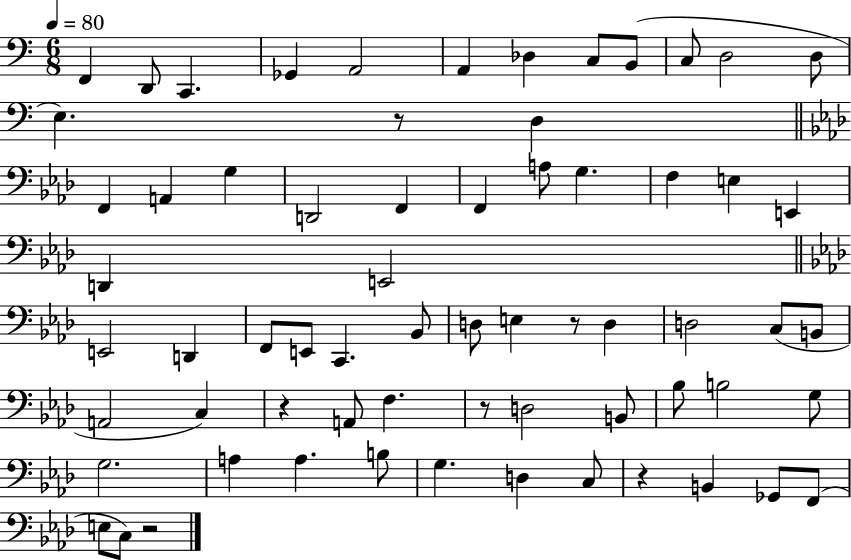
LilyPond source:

{
  \clef bass
  \numericTimeSignature
  \time 6/8
  \key c \major
  \tempo 4 = 80
  f,4 d,8 c,4. | ges,4 a,2 | a,4 des4 c8 b,8( | c8 d2 d8 | \break e4.) r8 d4 | \bar "||" \break \key aes \major f,4 a,4 g4 | d,2 f,4 | f,4 a8 g4. | f4 e4 e,4 | \break d,4 e,2 | \bar "||" \break \key aes \major e,2 d,4 | f,8 e,8 c,4. bes,8 | d8 e4 r8 d4 | d2 c8( b,8 | \break a,2 c4) | r4 a,8 f4. | r8 d2 b,8 | bes8 b2 g8 | \break g2. | a4 a4. b8 | g4. d4 c8 | r4 b,4 ges,8 f,8( | \break e8 c8) r2 | \bar "|."
}